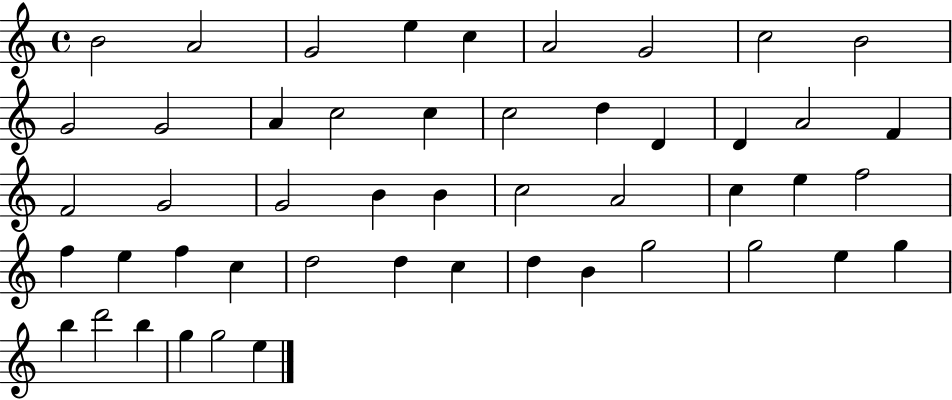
{
  \clef treble
  \time 4/4
  \defaultTimeSignature
  \key c \major
  b'2 a'2 | g'2 e''4 c''4 | a'2 g'2 | c''2 b'2 | \break g'2 g'2 | a'4 c''2 c''4 | c''2 d''4 d'4 | d'4 a'2 f'4 | \break f'2 g'2 | g'2 b'4 b'4 | c''2 a'2 | c''4 e''4 f''2 | \break f''4 e''4 f''4 c''4 | d''2 d''4 c''4 | d''4 b'4 g''2 | g''2 e''4 g''4 | \break b''4 d'''2 b''4 | g''4 g''2 e''4 | \bar "|."
}